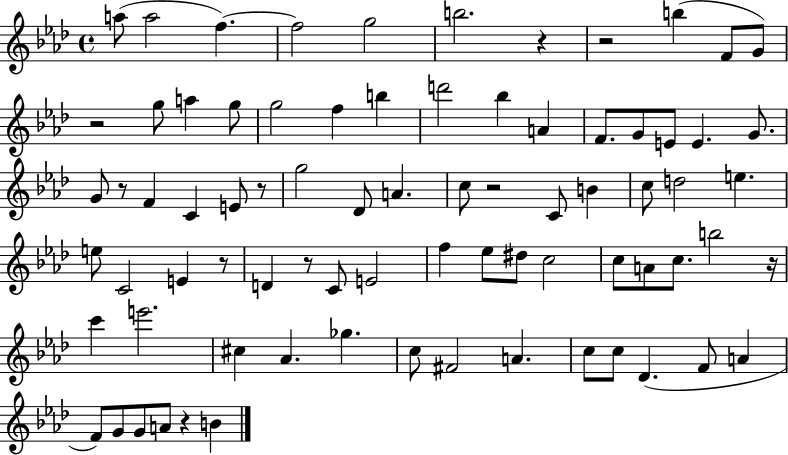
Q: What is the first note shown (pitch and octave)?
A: A5